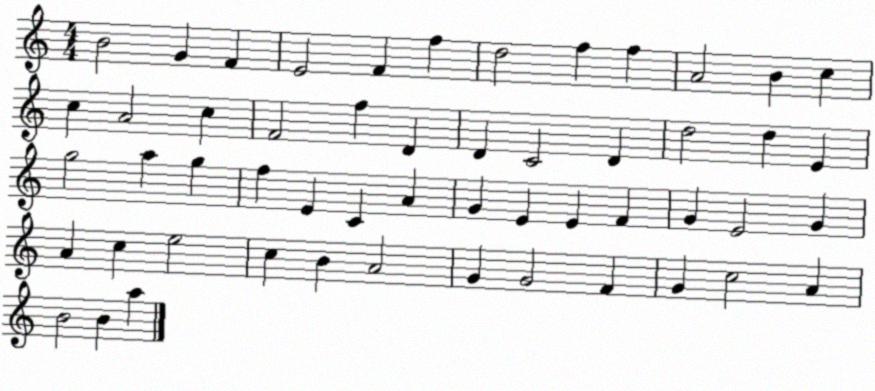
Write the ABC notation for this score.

X:1
T:
M:4/4
L:1/8
K:C
B4 G2 F2 | E4 F2 f2 | d4 f2 f2 | A4 B2 c2 |
c2 A4 c2 | F4 f2 D2 | D2 C4 D2 | d4 d2 E2 |
g4 a2 g2 | f2 E2 C2 A2 | G2 E2 E2 F2 | G2 E4 G2 |
A2 c2 e4 | c2 B2 A4 | G2 G4 F2 | G2 c4 A2 |
B4 B2 a2 |]